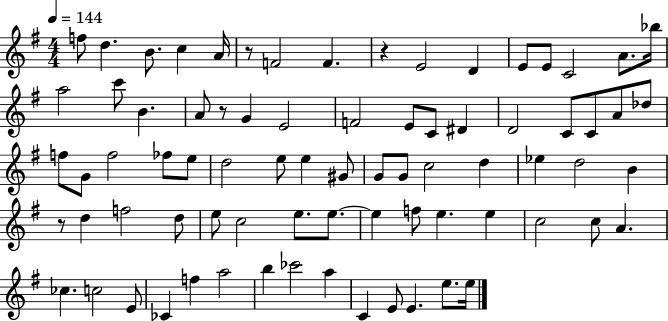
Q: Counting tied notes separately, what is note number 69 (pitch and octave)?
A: C4